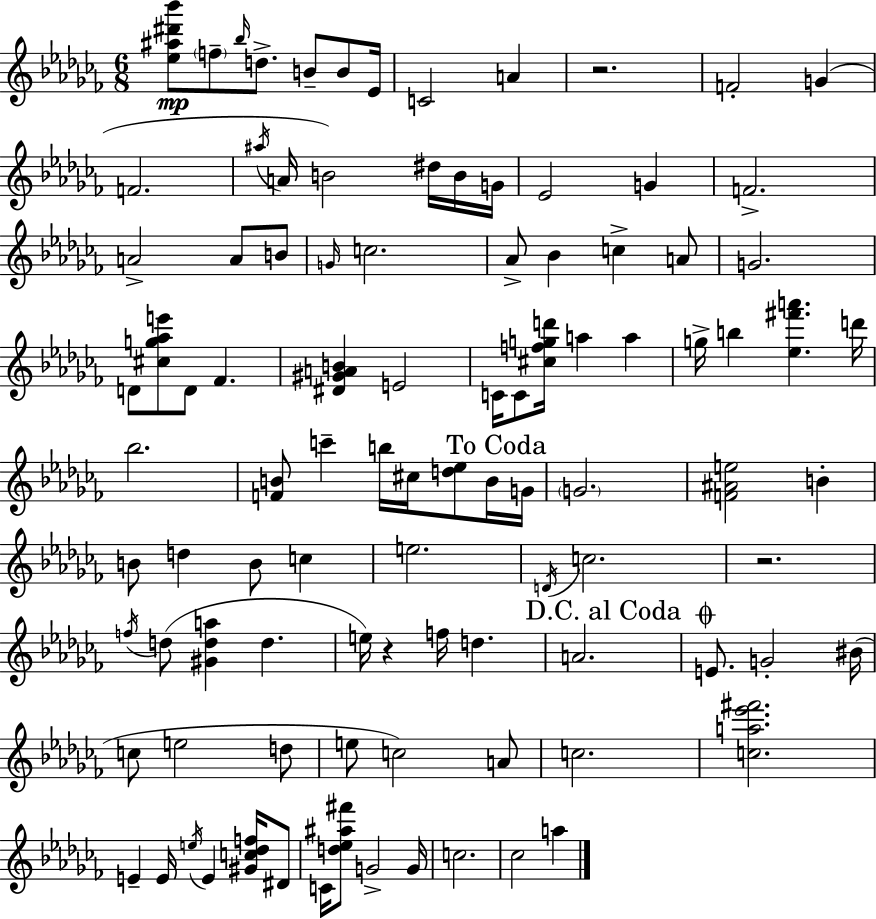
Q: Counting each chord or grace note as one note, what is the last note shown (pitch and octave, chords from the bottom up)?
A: A5